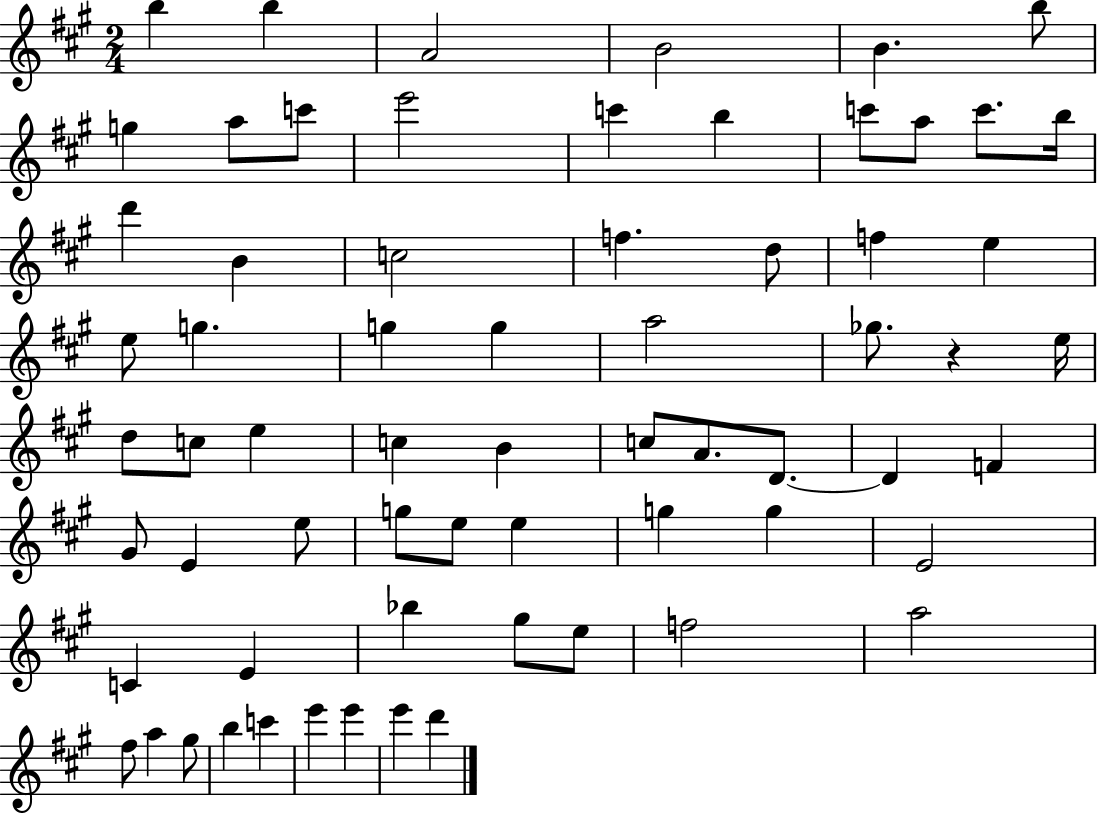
{
  \clef treble
  \numericTimeSignature
  \time 2/4
  \key a \major
  b''4 b''4 | a'2 | b'2 | b'4. b''8 | \break g''4 a''8 c'''8 | e'''2 | c'''4 b''4 | c'''8 a''8 c'''8. b''16 | \break d'''4 b'4 | c''2 | f''4. d''8 | f''4 e''4 | \break e''8 g''4. | g''4 g''4 | a''2 | ges''8. r4 e''16 | \break d''8 c''8 e''4 | c''4 b'4 | c''8 a'8. d'8.~ | d'4 f'4 | \break gis'8 e'4 e''8 | g''8 e''8 e''4 | g''4 g''4 | e'2 | \break c'4 e'4 | bes''4 gis''8 e''8 | f''2 | a''2 | \break fis''8 a''4 gis''8 | b''4 c'''4 | e'''4 e'''4 | e'''4 d'''4 | \break \bar "|."
}